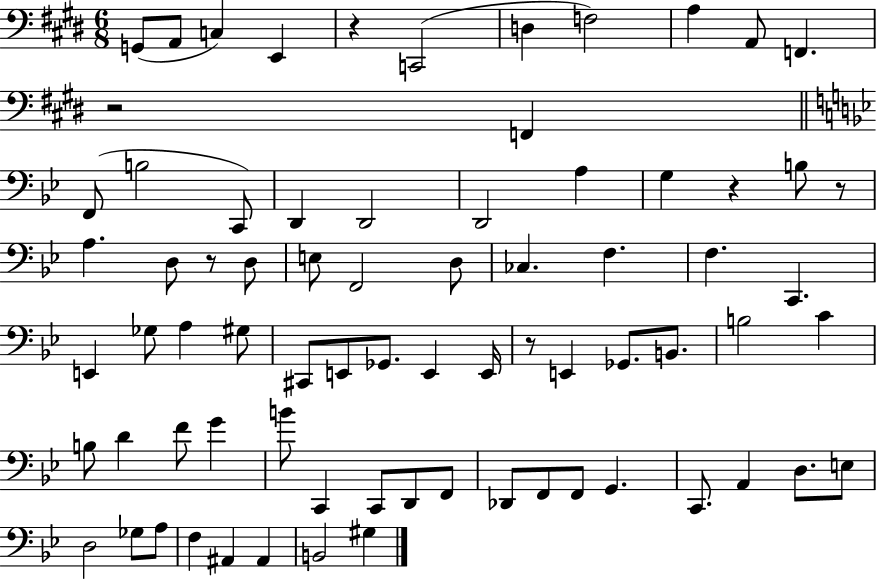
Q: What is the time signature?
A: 6/8